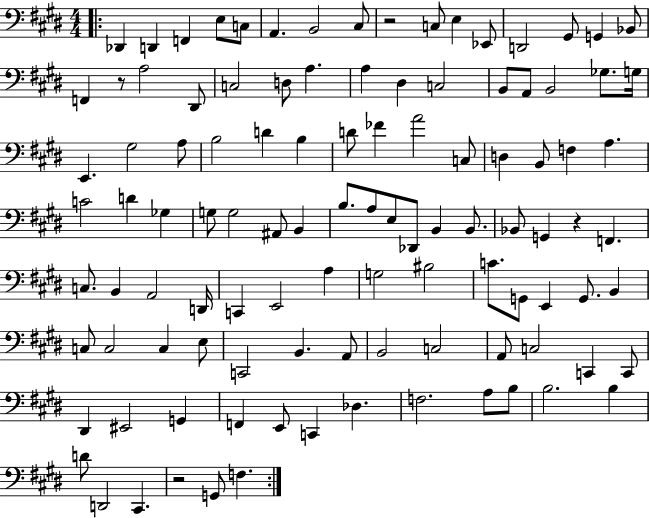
{
  \clef bass
  \numericTimeSignature
  \time 4/4
  \key e \major
  \repeat volta 2 { \bar ".|:" des,4 d,4 f,4 e8 c8 | a,4. b,2 cis8 | r2 c8 e4 ees,8 | d,2 gis,8 g,4 bes,8 | \break f,4 r8 a2 dis,8 | c2 d8 a4. | a4 dis4 c2 | b,8 a,8 b,2 ges8. g16 | \break e,4. gis2 a8 | b2 d'4 b4 | d'8 fes'4 a'2 c8 | d4 b,8 f4 a4. | \break c'2 d'4 ges4 | g8 g2 ais,8 b,4 | b8. a8 e8 des,8 b,4 b,8. | bes,8 g,4 r4 f,4. | \break c8. b,4 a,2 d,16 | c,4 e,2 a4 | g2 bis2 | c'8. g,8 e,4 g,8. b,4 | \break c8 c2 c4 e8 | c,2 b,4. a,8 | b,2 c2 | a,8 c2 c,4 c,8 | \break dis,4 eis,2 g,4 | f,4 e,8 c,4 des4. | f2. a8 b8 | b2. b4 | \break d'8 d,2 cis,4. | r2 g,8 f4. | }
}